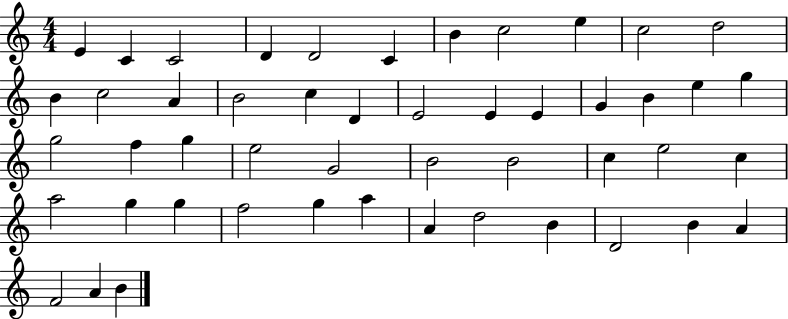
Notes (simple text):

E4/q C4/q C4/h D4/q D4/h C4/q B4/q C5/h E5/q C5/h D5/h B4/q C5/h A4/q B4/h C5/q D4/q E4/h E4/q E4/q G4/q B4/q E5/q G5/q G5/h F5/q G5/q E5/h G4/h B4/h B4/h C5/q E5/h C5/q A5/h G5/q G5/q F5/h G5/q A5/q A4/q D5/h B4/q D4/h B4/q A4/q F4/h A4/q B4/q